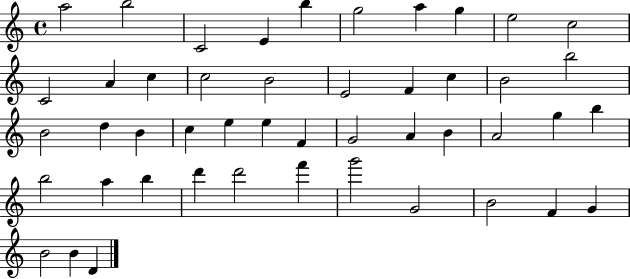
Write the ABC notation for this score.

X:1
T:
M:C
L:1/8
K:C
a4 b4 | C4 E2 b2 | g4 a2 g2 | e4 c4 |
C4 A2 c2 | c4 B4 | E4 F2 c2 | B4 b4 |
B4 d2 B2 | c2 e2 e2 F2 | G4 A2 B2 | A4 g2 b2 |
b4 a2 b2 | d'2 d'4 f'2 | g'4 G4 | B4 F2 G2 |
B4 B2 D2 |]